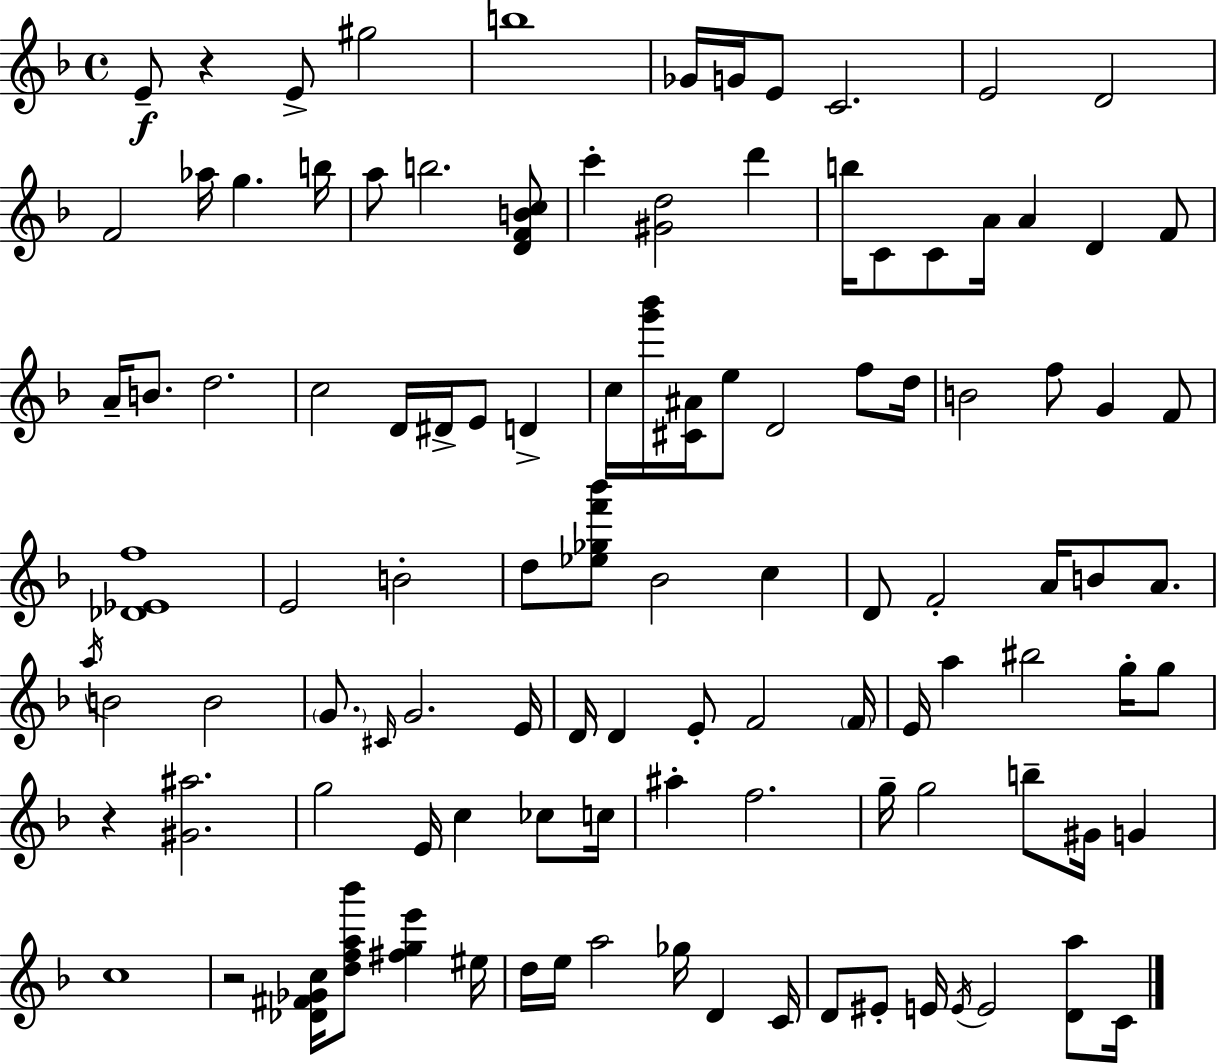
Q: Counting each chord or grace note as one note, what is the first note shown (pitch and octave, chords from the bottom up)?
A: E4